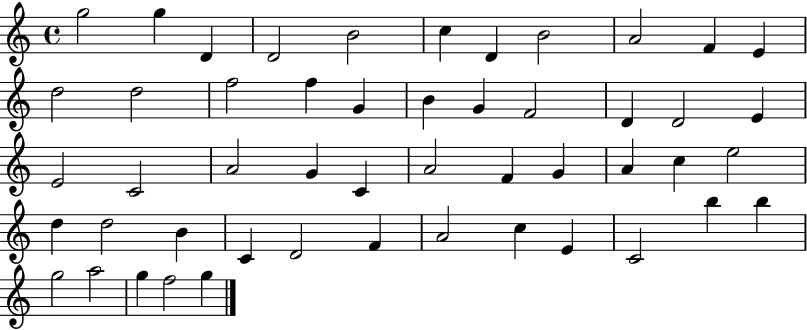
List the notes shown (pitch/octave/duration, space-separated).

G5/h G5/q D4/q D4/h B4/h C5/q D4/q B4/h A4/h F4/q E4/q D5/h D5/h F5/h F5/q G4/q B4/q G4/q F4/h D4/q D4/h E4/q E4/h C4/h A4/h G4/q C4/q A4/h F4/q G4/q A4/q C5/q E5/h D5/q D5/h B4/q C4/q D4/h F4/q A4/h C5/q E4/q C4/h B5/q B5/q G5/h A5/h G5/q F5/h G5/q